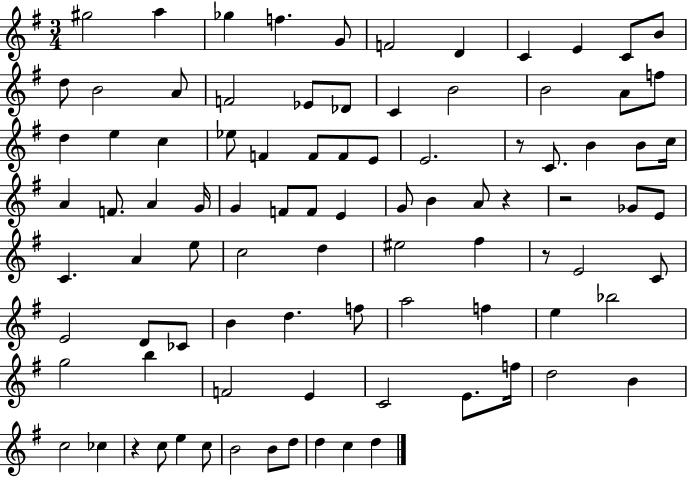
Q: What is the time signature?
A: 3/4